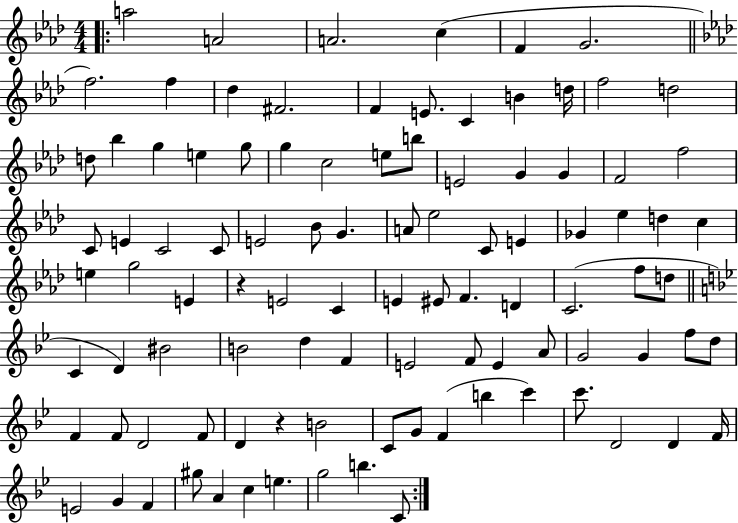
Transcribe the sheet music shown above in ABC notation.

X:1
T:
M:4/4
L:1/8
K:Ab
|: =a4 =A4 | =A6 (c2 | F2 G6 ||
K:Fm
f6) f2 | d2 ^F6 | F2 =E3/2 C2 =B2 =d/2 | f4 =d4 |
=d b2 g2 =e2 g | g2 c4 =e =b | =E4 G2 G2 | F4 f4 |
C =E2 C4 C | =E4 B G3 | =A e4 C =E2 | _G2 e2 =d2 c2 |
=e2 g4 =E2 | z2 =E4 C2 | =E2 ^E F3 =D2 | (C6 f =d ||
K:Bb
C2 D2) ^B4 | =B4 d2 F2 | =E4 F =E2 A | G4 G2 f d |
F2 F D4 F | D2 z2 =B4 | C G (F2 =b2 c'2) | c'3/2 D4 D2 F/2 |
=E4 G2 F2 | ^g A2 c2 =e3 | g4 =b3 C :|